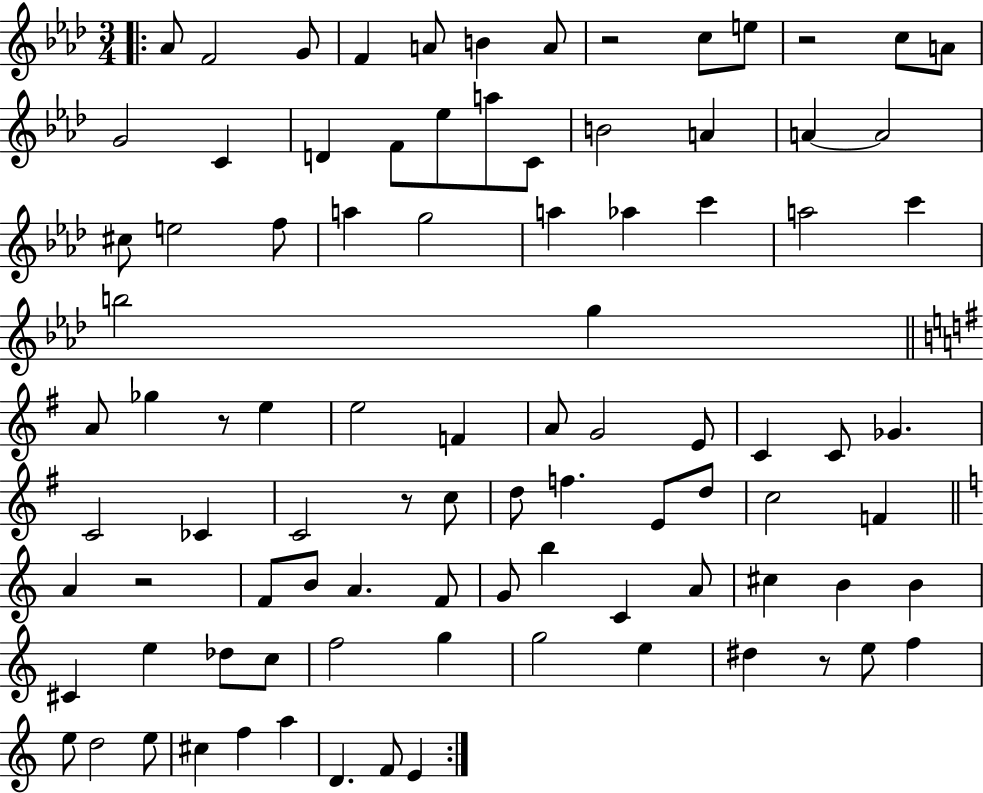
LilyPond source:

{
  \clef treble
  \numericTimeSignature
  \time 3/4
  \key aes \major
  \repeat volta 2 { \bar ".|:" aes'8 f'2 g'8 | f'4 a'8 b'4 a'8 | r2 c''8 e''8 | r2 c''8 a'8 | \break g'2 c'4 | d'4 f'8 ees''8 a''8 c'8 | b'2 a'4 | a'4~ a'2 | \break cis''8 e''2 f''8 | a''4 g''2 | a''4 aes''4 c'''4 | a''2 c'''4 | \break b''2 g''4 | \bar "||" \break \key g \major a'8 ges''4 r8 e''4 | e''2 f'4 | a'8 g'2 e'8 | c'4 c'8 ges'4. | \break c'2 ces'4 | c'2 r8 c''8 | d''8 f''4. e'8 d''8 | c''2 f'4 | \break \bar "||" \break \key a \minor a'4 r2 | f'8 b'8 a'4. f'8 | g'8 b''4 c'4 a'8 | cis''4 b'4 b'4 | \break cis'4 e''4 des''8 c''8 | f''2 g''4 | g''2 e''4 | dis''4 r8 e''8 f''4 | \break e''8 d''2 e''8 | cis''4 f''4 a''4 | d'4. f'8 e'4 | }
}